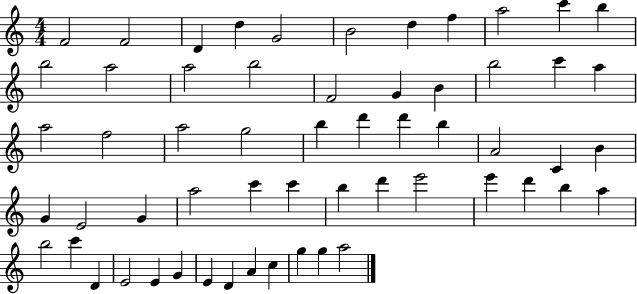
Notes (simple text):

F4/h F4/h D4/q D5/q G4/h B4/h D5/q F5/q A5/h C6/q B5/q B5/h A5/h A5/h B5/h F4/h G4/q B4/q B5/h C6/q A5/q A5/h F5/h A5/h G5/h B5/q D6/q D6/q B5/q A4/h C4/q B4/q G4/q E4/h G4/q A5/h C6/q C6/q B5/q D6/q E6/h E6/q D6/q B5/q A5/q B5/h C6/q D4/q E4/h E4/q G4/q E4/q D4/q A4/q C5/q G5/q G5/q A5/h